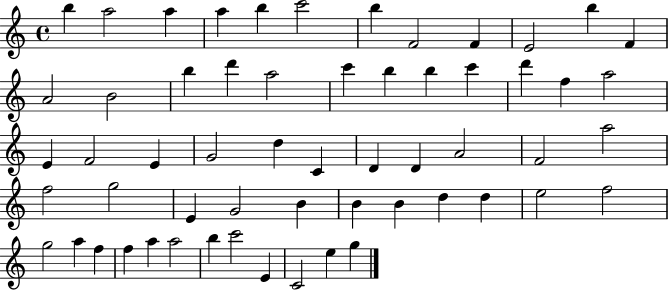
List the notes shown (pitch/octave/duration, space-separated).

B5/q A5/h A5/q A5/q B5/q C6/h B5/q F4/h F4/q E4/h B5/q F4/q A4/h B4/h B5/q D6/q A5/h C6/q B5/q B5/q C6/q D6/q F5/q A5/h E4/q F4/h E4/q G4/h D5/q C4/q D4/q D4/q A4/h F4/h A5/h F5/h G5/h E4/q G4/h B4/q B4/q B4/q D5/q D5/q E5/h F5/h G5/h A5/q F5/q F5/q A5/q A5/h B5/q C6/h E4/q C4/h E5/q G5/q